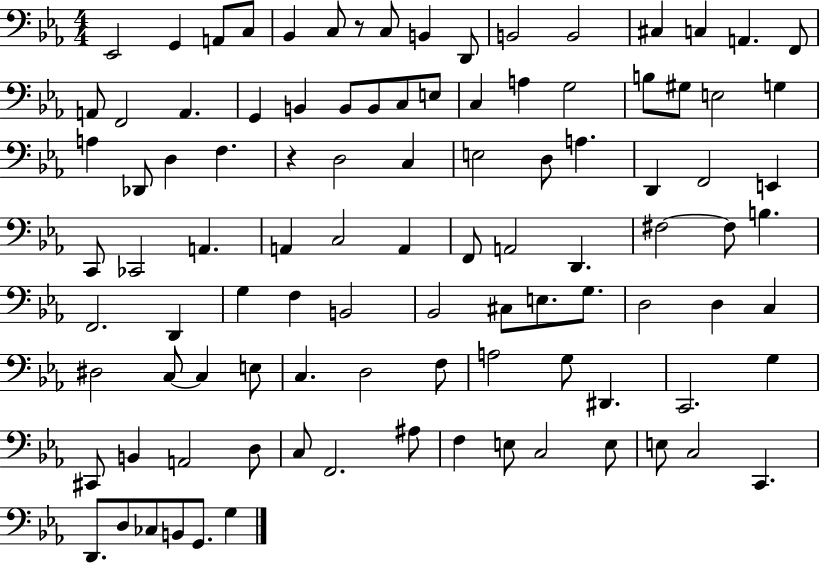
{
  \clef bass
  \numericTimeSignature
  \time 4/4
  \key ees \major
  ees,2 g,4 a,8 c8 | bes,4 c8 r8 c8 b,4 d,8 | b,2 b,2 | cis4 c4 a,4. f,8 | \break a,8 f,2 a,4. | g,4 b,4 b,8 b,8 c8 e8 | c4 a4 g2 | b8 gis8 e2 g4 | \break a4 des,8 d4 f4. | r4 d2 c4 | e2 d8 a4. | d,4 f,2 e,4 | \break c,8 ces,2 a,4. | a,4 c2 a,4 | f,8 a,2 d,4. | fis2~ fis8 b4. | \break f,2. d,4 | g4 f4 b,2 | bes,2 cis8 e8. g8. | d2 d4 c4 | \break dis2 c8~ c4 e8 | c4. d2 f8 | a2 g8 dis,4. | c,2. g4 | \break cis,8 b,4 a,2 d8 | c8 f,2. ais8 | f4 e8 c2 e8 | e8 c2 c,4. | \break d,8. d8 ces8 b,8 g,8. g4 | \bar "|."
}